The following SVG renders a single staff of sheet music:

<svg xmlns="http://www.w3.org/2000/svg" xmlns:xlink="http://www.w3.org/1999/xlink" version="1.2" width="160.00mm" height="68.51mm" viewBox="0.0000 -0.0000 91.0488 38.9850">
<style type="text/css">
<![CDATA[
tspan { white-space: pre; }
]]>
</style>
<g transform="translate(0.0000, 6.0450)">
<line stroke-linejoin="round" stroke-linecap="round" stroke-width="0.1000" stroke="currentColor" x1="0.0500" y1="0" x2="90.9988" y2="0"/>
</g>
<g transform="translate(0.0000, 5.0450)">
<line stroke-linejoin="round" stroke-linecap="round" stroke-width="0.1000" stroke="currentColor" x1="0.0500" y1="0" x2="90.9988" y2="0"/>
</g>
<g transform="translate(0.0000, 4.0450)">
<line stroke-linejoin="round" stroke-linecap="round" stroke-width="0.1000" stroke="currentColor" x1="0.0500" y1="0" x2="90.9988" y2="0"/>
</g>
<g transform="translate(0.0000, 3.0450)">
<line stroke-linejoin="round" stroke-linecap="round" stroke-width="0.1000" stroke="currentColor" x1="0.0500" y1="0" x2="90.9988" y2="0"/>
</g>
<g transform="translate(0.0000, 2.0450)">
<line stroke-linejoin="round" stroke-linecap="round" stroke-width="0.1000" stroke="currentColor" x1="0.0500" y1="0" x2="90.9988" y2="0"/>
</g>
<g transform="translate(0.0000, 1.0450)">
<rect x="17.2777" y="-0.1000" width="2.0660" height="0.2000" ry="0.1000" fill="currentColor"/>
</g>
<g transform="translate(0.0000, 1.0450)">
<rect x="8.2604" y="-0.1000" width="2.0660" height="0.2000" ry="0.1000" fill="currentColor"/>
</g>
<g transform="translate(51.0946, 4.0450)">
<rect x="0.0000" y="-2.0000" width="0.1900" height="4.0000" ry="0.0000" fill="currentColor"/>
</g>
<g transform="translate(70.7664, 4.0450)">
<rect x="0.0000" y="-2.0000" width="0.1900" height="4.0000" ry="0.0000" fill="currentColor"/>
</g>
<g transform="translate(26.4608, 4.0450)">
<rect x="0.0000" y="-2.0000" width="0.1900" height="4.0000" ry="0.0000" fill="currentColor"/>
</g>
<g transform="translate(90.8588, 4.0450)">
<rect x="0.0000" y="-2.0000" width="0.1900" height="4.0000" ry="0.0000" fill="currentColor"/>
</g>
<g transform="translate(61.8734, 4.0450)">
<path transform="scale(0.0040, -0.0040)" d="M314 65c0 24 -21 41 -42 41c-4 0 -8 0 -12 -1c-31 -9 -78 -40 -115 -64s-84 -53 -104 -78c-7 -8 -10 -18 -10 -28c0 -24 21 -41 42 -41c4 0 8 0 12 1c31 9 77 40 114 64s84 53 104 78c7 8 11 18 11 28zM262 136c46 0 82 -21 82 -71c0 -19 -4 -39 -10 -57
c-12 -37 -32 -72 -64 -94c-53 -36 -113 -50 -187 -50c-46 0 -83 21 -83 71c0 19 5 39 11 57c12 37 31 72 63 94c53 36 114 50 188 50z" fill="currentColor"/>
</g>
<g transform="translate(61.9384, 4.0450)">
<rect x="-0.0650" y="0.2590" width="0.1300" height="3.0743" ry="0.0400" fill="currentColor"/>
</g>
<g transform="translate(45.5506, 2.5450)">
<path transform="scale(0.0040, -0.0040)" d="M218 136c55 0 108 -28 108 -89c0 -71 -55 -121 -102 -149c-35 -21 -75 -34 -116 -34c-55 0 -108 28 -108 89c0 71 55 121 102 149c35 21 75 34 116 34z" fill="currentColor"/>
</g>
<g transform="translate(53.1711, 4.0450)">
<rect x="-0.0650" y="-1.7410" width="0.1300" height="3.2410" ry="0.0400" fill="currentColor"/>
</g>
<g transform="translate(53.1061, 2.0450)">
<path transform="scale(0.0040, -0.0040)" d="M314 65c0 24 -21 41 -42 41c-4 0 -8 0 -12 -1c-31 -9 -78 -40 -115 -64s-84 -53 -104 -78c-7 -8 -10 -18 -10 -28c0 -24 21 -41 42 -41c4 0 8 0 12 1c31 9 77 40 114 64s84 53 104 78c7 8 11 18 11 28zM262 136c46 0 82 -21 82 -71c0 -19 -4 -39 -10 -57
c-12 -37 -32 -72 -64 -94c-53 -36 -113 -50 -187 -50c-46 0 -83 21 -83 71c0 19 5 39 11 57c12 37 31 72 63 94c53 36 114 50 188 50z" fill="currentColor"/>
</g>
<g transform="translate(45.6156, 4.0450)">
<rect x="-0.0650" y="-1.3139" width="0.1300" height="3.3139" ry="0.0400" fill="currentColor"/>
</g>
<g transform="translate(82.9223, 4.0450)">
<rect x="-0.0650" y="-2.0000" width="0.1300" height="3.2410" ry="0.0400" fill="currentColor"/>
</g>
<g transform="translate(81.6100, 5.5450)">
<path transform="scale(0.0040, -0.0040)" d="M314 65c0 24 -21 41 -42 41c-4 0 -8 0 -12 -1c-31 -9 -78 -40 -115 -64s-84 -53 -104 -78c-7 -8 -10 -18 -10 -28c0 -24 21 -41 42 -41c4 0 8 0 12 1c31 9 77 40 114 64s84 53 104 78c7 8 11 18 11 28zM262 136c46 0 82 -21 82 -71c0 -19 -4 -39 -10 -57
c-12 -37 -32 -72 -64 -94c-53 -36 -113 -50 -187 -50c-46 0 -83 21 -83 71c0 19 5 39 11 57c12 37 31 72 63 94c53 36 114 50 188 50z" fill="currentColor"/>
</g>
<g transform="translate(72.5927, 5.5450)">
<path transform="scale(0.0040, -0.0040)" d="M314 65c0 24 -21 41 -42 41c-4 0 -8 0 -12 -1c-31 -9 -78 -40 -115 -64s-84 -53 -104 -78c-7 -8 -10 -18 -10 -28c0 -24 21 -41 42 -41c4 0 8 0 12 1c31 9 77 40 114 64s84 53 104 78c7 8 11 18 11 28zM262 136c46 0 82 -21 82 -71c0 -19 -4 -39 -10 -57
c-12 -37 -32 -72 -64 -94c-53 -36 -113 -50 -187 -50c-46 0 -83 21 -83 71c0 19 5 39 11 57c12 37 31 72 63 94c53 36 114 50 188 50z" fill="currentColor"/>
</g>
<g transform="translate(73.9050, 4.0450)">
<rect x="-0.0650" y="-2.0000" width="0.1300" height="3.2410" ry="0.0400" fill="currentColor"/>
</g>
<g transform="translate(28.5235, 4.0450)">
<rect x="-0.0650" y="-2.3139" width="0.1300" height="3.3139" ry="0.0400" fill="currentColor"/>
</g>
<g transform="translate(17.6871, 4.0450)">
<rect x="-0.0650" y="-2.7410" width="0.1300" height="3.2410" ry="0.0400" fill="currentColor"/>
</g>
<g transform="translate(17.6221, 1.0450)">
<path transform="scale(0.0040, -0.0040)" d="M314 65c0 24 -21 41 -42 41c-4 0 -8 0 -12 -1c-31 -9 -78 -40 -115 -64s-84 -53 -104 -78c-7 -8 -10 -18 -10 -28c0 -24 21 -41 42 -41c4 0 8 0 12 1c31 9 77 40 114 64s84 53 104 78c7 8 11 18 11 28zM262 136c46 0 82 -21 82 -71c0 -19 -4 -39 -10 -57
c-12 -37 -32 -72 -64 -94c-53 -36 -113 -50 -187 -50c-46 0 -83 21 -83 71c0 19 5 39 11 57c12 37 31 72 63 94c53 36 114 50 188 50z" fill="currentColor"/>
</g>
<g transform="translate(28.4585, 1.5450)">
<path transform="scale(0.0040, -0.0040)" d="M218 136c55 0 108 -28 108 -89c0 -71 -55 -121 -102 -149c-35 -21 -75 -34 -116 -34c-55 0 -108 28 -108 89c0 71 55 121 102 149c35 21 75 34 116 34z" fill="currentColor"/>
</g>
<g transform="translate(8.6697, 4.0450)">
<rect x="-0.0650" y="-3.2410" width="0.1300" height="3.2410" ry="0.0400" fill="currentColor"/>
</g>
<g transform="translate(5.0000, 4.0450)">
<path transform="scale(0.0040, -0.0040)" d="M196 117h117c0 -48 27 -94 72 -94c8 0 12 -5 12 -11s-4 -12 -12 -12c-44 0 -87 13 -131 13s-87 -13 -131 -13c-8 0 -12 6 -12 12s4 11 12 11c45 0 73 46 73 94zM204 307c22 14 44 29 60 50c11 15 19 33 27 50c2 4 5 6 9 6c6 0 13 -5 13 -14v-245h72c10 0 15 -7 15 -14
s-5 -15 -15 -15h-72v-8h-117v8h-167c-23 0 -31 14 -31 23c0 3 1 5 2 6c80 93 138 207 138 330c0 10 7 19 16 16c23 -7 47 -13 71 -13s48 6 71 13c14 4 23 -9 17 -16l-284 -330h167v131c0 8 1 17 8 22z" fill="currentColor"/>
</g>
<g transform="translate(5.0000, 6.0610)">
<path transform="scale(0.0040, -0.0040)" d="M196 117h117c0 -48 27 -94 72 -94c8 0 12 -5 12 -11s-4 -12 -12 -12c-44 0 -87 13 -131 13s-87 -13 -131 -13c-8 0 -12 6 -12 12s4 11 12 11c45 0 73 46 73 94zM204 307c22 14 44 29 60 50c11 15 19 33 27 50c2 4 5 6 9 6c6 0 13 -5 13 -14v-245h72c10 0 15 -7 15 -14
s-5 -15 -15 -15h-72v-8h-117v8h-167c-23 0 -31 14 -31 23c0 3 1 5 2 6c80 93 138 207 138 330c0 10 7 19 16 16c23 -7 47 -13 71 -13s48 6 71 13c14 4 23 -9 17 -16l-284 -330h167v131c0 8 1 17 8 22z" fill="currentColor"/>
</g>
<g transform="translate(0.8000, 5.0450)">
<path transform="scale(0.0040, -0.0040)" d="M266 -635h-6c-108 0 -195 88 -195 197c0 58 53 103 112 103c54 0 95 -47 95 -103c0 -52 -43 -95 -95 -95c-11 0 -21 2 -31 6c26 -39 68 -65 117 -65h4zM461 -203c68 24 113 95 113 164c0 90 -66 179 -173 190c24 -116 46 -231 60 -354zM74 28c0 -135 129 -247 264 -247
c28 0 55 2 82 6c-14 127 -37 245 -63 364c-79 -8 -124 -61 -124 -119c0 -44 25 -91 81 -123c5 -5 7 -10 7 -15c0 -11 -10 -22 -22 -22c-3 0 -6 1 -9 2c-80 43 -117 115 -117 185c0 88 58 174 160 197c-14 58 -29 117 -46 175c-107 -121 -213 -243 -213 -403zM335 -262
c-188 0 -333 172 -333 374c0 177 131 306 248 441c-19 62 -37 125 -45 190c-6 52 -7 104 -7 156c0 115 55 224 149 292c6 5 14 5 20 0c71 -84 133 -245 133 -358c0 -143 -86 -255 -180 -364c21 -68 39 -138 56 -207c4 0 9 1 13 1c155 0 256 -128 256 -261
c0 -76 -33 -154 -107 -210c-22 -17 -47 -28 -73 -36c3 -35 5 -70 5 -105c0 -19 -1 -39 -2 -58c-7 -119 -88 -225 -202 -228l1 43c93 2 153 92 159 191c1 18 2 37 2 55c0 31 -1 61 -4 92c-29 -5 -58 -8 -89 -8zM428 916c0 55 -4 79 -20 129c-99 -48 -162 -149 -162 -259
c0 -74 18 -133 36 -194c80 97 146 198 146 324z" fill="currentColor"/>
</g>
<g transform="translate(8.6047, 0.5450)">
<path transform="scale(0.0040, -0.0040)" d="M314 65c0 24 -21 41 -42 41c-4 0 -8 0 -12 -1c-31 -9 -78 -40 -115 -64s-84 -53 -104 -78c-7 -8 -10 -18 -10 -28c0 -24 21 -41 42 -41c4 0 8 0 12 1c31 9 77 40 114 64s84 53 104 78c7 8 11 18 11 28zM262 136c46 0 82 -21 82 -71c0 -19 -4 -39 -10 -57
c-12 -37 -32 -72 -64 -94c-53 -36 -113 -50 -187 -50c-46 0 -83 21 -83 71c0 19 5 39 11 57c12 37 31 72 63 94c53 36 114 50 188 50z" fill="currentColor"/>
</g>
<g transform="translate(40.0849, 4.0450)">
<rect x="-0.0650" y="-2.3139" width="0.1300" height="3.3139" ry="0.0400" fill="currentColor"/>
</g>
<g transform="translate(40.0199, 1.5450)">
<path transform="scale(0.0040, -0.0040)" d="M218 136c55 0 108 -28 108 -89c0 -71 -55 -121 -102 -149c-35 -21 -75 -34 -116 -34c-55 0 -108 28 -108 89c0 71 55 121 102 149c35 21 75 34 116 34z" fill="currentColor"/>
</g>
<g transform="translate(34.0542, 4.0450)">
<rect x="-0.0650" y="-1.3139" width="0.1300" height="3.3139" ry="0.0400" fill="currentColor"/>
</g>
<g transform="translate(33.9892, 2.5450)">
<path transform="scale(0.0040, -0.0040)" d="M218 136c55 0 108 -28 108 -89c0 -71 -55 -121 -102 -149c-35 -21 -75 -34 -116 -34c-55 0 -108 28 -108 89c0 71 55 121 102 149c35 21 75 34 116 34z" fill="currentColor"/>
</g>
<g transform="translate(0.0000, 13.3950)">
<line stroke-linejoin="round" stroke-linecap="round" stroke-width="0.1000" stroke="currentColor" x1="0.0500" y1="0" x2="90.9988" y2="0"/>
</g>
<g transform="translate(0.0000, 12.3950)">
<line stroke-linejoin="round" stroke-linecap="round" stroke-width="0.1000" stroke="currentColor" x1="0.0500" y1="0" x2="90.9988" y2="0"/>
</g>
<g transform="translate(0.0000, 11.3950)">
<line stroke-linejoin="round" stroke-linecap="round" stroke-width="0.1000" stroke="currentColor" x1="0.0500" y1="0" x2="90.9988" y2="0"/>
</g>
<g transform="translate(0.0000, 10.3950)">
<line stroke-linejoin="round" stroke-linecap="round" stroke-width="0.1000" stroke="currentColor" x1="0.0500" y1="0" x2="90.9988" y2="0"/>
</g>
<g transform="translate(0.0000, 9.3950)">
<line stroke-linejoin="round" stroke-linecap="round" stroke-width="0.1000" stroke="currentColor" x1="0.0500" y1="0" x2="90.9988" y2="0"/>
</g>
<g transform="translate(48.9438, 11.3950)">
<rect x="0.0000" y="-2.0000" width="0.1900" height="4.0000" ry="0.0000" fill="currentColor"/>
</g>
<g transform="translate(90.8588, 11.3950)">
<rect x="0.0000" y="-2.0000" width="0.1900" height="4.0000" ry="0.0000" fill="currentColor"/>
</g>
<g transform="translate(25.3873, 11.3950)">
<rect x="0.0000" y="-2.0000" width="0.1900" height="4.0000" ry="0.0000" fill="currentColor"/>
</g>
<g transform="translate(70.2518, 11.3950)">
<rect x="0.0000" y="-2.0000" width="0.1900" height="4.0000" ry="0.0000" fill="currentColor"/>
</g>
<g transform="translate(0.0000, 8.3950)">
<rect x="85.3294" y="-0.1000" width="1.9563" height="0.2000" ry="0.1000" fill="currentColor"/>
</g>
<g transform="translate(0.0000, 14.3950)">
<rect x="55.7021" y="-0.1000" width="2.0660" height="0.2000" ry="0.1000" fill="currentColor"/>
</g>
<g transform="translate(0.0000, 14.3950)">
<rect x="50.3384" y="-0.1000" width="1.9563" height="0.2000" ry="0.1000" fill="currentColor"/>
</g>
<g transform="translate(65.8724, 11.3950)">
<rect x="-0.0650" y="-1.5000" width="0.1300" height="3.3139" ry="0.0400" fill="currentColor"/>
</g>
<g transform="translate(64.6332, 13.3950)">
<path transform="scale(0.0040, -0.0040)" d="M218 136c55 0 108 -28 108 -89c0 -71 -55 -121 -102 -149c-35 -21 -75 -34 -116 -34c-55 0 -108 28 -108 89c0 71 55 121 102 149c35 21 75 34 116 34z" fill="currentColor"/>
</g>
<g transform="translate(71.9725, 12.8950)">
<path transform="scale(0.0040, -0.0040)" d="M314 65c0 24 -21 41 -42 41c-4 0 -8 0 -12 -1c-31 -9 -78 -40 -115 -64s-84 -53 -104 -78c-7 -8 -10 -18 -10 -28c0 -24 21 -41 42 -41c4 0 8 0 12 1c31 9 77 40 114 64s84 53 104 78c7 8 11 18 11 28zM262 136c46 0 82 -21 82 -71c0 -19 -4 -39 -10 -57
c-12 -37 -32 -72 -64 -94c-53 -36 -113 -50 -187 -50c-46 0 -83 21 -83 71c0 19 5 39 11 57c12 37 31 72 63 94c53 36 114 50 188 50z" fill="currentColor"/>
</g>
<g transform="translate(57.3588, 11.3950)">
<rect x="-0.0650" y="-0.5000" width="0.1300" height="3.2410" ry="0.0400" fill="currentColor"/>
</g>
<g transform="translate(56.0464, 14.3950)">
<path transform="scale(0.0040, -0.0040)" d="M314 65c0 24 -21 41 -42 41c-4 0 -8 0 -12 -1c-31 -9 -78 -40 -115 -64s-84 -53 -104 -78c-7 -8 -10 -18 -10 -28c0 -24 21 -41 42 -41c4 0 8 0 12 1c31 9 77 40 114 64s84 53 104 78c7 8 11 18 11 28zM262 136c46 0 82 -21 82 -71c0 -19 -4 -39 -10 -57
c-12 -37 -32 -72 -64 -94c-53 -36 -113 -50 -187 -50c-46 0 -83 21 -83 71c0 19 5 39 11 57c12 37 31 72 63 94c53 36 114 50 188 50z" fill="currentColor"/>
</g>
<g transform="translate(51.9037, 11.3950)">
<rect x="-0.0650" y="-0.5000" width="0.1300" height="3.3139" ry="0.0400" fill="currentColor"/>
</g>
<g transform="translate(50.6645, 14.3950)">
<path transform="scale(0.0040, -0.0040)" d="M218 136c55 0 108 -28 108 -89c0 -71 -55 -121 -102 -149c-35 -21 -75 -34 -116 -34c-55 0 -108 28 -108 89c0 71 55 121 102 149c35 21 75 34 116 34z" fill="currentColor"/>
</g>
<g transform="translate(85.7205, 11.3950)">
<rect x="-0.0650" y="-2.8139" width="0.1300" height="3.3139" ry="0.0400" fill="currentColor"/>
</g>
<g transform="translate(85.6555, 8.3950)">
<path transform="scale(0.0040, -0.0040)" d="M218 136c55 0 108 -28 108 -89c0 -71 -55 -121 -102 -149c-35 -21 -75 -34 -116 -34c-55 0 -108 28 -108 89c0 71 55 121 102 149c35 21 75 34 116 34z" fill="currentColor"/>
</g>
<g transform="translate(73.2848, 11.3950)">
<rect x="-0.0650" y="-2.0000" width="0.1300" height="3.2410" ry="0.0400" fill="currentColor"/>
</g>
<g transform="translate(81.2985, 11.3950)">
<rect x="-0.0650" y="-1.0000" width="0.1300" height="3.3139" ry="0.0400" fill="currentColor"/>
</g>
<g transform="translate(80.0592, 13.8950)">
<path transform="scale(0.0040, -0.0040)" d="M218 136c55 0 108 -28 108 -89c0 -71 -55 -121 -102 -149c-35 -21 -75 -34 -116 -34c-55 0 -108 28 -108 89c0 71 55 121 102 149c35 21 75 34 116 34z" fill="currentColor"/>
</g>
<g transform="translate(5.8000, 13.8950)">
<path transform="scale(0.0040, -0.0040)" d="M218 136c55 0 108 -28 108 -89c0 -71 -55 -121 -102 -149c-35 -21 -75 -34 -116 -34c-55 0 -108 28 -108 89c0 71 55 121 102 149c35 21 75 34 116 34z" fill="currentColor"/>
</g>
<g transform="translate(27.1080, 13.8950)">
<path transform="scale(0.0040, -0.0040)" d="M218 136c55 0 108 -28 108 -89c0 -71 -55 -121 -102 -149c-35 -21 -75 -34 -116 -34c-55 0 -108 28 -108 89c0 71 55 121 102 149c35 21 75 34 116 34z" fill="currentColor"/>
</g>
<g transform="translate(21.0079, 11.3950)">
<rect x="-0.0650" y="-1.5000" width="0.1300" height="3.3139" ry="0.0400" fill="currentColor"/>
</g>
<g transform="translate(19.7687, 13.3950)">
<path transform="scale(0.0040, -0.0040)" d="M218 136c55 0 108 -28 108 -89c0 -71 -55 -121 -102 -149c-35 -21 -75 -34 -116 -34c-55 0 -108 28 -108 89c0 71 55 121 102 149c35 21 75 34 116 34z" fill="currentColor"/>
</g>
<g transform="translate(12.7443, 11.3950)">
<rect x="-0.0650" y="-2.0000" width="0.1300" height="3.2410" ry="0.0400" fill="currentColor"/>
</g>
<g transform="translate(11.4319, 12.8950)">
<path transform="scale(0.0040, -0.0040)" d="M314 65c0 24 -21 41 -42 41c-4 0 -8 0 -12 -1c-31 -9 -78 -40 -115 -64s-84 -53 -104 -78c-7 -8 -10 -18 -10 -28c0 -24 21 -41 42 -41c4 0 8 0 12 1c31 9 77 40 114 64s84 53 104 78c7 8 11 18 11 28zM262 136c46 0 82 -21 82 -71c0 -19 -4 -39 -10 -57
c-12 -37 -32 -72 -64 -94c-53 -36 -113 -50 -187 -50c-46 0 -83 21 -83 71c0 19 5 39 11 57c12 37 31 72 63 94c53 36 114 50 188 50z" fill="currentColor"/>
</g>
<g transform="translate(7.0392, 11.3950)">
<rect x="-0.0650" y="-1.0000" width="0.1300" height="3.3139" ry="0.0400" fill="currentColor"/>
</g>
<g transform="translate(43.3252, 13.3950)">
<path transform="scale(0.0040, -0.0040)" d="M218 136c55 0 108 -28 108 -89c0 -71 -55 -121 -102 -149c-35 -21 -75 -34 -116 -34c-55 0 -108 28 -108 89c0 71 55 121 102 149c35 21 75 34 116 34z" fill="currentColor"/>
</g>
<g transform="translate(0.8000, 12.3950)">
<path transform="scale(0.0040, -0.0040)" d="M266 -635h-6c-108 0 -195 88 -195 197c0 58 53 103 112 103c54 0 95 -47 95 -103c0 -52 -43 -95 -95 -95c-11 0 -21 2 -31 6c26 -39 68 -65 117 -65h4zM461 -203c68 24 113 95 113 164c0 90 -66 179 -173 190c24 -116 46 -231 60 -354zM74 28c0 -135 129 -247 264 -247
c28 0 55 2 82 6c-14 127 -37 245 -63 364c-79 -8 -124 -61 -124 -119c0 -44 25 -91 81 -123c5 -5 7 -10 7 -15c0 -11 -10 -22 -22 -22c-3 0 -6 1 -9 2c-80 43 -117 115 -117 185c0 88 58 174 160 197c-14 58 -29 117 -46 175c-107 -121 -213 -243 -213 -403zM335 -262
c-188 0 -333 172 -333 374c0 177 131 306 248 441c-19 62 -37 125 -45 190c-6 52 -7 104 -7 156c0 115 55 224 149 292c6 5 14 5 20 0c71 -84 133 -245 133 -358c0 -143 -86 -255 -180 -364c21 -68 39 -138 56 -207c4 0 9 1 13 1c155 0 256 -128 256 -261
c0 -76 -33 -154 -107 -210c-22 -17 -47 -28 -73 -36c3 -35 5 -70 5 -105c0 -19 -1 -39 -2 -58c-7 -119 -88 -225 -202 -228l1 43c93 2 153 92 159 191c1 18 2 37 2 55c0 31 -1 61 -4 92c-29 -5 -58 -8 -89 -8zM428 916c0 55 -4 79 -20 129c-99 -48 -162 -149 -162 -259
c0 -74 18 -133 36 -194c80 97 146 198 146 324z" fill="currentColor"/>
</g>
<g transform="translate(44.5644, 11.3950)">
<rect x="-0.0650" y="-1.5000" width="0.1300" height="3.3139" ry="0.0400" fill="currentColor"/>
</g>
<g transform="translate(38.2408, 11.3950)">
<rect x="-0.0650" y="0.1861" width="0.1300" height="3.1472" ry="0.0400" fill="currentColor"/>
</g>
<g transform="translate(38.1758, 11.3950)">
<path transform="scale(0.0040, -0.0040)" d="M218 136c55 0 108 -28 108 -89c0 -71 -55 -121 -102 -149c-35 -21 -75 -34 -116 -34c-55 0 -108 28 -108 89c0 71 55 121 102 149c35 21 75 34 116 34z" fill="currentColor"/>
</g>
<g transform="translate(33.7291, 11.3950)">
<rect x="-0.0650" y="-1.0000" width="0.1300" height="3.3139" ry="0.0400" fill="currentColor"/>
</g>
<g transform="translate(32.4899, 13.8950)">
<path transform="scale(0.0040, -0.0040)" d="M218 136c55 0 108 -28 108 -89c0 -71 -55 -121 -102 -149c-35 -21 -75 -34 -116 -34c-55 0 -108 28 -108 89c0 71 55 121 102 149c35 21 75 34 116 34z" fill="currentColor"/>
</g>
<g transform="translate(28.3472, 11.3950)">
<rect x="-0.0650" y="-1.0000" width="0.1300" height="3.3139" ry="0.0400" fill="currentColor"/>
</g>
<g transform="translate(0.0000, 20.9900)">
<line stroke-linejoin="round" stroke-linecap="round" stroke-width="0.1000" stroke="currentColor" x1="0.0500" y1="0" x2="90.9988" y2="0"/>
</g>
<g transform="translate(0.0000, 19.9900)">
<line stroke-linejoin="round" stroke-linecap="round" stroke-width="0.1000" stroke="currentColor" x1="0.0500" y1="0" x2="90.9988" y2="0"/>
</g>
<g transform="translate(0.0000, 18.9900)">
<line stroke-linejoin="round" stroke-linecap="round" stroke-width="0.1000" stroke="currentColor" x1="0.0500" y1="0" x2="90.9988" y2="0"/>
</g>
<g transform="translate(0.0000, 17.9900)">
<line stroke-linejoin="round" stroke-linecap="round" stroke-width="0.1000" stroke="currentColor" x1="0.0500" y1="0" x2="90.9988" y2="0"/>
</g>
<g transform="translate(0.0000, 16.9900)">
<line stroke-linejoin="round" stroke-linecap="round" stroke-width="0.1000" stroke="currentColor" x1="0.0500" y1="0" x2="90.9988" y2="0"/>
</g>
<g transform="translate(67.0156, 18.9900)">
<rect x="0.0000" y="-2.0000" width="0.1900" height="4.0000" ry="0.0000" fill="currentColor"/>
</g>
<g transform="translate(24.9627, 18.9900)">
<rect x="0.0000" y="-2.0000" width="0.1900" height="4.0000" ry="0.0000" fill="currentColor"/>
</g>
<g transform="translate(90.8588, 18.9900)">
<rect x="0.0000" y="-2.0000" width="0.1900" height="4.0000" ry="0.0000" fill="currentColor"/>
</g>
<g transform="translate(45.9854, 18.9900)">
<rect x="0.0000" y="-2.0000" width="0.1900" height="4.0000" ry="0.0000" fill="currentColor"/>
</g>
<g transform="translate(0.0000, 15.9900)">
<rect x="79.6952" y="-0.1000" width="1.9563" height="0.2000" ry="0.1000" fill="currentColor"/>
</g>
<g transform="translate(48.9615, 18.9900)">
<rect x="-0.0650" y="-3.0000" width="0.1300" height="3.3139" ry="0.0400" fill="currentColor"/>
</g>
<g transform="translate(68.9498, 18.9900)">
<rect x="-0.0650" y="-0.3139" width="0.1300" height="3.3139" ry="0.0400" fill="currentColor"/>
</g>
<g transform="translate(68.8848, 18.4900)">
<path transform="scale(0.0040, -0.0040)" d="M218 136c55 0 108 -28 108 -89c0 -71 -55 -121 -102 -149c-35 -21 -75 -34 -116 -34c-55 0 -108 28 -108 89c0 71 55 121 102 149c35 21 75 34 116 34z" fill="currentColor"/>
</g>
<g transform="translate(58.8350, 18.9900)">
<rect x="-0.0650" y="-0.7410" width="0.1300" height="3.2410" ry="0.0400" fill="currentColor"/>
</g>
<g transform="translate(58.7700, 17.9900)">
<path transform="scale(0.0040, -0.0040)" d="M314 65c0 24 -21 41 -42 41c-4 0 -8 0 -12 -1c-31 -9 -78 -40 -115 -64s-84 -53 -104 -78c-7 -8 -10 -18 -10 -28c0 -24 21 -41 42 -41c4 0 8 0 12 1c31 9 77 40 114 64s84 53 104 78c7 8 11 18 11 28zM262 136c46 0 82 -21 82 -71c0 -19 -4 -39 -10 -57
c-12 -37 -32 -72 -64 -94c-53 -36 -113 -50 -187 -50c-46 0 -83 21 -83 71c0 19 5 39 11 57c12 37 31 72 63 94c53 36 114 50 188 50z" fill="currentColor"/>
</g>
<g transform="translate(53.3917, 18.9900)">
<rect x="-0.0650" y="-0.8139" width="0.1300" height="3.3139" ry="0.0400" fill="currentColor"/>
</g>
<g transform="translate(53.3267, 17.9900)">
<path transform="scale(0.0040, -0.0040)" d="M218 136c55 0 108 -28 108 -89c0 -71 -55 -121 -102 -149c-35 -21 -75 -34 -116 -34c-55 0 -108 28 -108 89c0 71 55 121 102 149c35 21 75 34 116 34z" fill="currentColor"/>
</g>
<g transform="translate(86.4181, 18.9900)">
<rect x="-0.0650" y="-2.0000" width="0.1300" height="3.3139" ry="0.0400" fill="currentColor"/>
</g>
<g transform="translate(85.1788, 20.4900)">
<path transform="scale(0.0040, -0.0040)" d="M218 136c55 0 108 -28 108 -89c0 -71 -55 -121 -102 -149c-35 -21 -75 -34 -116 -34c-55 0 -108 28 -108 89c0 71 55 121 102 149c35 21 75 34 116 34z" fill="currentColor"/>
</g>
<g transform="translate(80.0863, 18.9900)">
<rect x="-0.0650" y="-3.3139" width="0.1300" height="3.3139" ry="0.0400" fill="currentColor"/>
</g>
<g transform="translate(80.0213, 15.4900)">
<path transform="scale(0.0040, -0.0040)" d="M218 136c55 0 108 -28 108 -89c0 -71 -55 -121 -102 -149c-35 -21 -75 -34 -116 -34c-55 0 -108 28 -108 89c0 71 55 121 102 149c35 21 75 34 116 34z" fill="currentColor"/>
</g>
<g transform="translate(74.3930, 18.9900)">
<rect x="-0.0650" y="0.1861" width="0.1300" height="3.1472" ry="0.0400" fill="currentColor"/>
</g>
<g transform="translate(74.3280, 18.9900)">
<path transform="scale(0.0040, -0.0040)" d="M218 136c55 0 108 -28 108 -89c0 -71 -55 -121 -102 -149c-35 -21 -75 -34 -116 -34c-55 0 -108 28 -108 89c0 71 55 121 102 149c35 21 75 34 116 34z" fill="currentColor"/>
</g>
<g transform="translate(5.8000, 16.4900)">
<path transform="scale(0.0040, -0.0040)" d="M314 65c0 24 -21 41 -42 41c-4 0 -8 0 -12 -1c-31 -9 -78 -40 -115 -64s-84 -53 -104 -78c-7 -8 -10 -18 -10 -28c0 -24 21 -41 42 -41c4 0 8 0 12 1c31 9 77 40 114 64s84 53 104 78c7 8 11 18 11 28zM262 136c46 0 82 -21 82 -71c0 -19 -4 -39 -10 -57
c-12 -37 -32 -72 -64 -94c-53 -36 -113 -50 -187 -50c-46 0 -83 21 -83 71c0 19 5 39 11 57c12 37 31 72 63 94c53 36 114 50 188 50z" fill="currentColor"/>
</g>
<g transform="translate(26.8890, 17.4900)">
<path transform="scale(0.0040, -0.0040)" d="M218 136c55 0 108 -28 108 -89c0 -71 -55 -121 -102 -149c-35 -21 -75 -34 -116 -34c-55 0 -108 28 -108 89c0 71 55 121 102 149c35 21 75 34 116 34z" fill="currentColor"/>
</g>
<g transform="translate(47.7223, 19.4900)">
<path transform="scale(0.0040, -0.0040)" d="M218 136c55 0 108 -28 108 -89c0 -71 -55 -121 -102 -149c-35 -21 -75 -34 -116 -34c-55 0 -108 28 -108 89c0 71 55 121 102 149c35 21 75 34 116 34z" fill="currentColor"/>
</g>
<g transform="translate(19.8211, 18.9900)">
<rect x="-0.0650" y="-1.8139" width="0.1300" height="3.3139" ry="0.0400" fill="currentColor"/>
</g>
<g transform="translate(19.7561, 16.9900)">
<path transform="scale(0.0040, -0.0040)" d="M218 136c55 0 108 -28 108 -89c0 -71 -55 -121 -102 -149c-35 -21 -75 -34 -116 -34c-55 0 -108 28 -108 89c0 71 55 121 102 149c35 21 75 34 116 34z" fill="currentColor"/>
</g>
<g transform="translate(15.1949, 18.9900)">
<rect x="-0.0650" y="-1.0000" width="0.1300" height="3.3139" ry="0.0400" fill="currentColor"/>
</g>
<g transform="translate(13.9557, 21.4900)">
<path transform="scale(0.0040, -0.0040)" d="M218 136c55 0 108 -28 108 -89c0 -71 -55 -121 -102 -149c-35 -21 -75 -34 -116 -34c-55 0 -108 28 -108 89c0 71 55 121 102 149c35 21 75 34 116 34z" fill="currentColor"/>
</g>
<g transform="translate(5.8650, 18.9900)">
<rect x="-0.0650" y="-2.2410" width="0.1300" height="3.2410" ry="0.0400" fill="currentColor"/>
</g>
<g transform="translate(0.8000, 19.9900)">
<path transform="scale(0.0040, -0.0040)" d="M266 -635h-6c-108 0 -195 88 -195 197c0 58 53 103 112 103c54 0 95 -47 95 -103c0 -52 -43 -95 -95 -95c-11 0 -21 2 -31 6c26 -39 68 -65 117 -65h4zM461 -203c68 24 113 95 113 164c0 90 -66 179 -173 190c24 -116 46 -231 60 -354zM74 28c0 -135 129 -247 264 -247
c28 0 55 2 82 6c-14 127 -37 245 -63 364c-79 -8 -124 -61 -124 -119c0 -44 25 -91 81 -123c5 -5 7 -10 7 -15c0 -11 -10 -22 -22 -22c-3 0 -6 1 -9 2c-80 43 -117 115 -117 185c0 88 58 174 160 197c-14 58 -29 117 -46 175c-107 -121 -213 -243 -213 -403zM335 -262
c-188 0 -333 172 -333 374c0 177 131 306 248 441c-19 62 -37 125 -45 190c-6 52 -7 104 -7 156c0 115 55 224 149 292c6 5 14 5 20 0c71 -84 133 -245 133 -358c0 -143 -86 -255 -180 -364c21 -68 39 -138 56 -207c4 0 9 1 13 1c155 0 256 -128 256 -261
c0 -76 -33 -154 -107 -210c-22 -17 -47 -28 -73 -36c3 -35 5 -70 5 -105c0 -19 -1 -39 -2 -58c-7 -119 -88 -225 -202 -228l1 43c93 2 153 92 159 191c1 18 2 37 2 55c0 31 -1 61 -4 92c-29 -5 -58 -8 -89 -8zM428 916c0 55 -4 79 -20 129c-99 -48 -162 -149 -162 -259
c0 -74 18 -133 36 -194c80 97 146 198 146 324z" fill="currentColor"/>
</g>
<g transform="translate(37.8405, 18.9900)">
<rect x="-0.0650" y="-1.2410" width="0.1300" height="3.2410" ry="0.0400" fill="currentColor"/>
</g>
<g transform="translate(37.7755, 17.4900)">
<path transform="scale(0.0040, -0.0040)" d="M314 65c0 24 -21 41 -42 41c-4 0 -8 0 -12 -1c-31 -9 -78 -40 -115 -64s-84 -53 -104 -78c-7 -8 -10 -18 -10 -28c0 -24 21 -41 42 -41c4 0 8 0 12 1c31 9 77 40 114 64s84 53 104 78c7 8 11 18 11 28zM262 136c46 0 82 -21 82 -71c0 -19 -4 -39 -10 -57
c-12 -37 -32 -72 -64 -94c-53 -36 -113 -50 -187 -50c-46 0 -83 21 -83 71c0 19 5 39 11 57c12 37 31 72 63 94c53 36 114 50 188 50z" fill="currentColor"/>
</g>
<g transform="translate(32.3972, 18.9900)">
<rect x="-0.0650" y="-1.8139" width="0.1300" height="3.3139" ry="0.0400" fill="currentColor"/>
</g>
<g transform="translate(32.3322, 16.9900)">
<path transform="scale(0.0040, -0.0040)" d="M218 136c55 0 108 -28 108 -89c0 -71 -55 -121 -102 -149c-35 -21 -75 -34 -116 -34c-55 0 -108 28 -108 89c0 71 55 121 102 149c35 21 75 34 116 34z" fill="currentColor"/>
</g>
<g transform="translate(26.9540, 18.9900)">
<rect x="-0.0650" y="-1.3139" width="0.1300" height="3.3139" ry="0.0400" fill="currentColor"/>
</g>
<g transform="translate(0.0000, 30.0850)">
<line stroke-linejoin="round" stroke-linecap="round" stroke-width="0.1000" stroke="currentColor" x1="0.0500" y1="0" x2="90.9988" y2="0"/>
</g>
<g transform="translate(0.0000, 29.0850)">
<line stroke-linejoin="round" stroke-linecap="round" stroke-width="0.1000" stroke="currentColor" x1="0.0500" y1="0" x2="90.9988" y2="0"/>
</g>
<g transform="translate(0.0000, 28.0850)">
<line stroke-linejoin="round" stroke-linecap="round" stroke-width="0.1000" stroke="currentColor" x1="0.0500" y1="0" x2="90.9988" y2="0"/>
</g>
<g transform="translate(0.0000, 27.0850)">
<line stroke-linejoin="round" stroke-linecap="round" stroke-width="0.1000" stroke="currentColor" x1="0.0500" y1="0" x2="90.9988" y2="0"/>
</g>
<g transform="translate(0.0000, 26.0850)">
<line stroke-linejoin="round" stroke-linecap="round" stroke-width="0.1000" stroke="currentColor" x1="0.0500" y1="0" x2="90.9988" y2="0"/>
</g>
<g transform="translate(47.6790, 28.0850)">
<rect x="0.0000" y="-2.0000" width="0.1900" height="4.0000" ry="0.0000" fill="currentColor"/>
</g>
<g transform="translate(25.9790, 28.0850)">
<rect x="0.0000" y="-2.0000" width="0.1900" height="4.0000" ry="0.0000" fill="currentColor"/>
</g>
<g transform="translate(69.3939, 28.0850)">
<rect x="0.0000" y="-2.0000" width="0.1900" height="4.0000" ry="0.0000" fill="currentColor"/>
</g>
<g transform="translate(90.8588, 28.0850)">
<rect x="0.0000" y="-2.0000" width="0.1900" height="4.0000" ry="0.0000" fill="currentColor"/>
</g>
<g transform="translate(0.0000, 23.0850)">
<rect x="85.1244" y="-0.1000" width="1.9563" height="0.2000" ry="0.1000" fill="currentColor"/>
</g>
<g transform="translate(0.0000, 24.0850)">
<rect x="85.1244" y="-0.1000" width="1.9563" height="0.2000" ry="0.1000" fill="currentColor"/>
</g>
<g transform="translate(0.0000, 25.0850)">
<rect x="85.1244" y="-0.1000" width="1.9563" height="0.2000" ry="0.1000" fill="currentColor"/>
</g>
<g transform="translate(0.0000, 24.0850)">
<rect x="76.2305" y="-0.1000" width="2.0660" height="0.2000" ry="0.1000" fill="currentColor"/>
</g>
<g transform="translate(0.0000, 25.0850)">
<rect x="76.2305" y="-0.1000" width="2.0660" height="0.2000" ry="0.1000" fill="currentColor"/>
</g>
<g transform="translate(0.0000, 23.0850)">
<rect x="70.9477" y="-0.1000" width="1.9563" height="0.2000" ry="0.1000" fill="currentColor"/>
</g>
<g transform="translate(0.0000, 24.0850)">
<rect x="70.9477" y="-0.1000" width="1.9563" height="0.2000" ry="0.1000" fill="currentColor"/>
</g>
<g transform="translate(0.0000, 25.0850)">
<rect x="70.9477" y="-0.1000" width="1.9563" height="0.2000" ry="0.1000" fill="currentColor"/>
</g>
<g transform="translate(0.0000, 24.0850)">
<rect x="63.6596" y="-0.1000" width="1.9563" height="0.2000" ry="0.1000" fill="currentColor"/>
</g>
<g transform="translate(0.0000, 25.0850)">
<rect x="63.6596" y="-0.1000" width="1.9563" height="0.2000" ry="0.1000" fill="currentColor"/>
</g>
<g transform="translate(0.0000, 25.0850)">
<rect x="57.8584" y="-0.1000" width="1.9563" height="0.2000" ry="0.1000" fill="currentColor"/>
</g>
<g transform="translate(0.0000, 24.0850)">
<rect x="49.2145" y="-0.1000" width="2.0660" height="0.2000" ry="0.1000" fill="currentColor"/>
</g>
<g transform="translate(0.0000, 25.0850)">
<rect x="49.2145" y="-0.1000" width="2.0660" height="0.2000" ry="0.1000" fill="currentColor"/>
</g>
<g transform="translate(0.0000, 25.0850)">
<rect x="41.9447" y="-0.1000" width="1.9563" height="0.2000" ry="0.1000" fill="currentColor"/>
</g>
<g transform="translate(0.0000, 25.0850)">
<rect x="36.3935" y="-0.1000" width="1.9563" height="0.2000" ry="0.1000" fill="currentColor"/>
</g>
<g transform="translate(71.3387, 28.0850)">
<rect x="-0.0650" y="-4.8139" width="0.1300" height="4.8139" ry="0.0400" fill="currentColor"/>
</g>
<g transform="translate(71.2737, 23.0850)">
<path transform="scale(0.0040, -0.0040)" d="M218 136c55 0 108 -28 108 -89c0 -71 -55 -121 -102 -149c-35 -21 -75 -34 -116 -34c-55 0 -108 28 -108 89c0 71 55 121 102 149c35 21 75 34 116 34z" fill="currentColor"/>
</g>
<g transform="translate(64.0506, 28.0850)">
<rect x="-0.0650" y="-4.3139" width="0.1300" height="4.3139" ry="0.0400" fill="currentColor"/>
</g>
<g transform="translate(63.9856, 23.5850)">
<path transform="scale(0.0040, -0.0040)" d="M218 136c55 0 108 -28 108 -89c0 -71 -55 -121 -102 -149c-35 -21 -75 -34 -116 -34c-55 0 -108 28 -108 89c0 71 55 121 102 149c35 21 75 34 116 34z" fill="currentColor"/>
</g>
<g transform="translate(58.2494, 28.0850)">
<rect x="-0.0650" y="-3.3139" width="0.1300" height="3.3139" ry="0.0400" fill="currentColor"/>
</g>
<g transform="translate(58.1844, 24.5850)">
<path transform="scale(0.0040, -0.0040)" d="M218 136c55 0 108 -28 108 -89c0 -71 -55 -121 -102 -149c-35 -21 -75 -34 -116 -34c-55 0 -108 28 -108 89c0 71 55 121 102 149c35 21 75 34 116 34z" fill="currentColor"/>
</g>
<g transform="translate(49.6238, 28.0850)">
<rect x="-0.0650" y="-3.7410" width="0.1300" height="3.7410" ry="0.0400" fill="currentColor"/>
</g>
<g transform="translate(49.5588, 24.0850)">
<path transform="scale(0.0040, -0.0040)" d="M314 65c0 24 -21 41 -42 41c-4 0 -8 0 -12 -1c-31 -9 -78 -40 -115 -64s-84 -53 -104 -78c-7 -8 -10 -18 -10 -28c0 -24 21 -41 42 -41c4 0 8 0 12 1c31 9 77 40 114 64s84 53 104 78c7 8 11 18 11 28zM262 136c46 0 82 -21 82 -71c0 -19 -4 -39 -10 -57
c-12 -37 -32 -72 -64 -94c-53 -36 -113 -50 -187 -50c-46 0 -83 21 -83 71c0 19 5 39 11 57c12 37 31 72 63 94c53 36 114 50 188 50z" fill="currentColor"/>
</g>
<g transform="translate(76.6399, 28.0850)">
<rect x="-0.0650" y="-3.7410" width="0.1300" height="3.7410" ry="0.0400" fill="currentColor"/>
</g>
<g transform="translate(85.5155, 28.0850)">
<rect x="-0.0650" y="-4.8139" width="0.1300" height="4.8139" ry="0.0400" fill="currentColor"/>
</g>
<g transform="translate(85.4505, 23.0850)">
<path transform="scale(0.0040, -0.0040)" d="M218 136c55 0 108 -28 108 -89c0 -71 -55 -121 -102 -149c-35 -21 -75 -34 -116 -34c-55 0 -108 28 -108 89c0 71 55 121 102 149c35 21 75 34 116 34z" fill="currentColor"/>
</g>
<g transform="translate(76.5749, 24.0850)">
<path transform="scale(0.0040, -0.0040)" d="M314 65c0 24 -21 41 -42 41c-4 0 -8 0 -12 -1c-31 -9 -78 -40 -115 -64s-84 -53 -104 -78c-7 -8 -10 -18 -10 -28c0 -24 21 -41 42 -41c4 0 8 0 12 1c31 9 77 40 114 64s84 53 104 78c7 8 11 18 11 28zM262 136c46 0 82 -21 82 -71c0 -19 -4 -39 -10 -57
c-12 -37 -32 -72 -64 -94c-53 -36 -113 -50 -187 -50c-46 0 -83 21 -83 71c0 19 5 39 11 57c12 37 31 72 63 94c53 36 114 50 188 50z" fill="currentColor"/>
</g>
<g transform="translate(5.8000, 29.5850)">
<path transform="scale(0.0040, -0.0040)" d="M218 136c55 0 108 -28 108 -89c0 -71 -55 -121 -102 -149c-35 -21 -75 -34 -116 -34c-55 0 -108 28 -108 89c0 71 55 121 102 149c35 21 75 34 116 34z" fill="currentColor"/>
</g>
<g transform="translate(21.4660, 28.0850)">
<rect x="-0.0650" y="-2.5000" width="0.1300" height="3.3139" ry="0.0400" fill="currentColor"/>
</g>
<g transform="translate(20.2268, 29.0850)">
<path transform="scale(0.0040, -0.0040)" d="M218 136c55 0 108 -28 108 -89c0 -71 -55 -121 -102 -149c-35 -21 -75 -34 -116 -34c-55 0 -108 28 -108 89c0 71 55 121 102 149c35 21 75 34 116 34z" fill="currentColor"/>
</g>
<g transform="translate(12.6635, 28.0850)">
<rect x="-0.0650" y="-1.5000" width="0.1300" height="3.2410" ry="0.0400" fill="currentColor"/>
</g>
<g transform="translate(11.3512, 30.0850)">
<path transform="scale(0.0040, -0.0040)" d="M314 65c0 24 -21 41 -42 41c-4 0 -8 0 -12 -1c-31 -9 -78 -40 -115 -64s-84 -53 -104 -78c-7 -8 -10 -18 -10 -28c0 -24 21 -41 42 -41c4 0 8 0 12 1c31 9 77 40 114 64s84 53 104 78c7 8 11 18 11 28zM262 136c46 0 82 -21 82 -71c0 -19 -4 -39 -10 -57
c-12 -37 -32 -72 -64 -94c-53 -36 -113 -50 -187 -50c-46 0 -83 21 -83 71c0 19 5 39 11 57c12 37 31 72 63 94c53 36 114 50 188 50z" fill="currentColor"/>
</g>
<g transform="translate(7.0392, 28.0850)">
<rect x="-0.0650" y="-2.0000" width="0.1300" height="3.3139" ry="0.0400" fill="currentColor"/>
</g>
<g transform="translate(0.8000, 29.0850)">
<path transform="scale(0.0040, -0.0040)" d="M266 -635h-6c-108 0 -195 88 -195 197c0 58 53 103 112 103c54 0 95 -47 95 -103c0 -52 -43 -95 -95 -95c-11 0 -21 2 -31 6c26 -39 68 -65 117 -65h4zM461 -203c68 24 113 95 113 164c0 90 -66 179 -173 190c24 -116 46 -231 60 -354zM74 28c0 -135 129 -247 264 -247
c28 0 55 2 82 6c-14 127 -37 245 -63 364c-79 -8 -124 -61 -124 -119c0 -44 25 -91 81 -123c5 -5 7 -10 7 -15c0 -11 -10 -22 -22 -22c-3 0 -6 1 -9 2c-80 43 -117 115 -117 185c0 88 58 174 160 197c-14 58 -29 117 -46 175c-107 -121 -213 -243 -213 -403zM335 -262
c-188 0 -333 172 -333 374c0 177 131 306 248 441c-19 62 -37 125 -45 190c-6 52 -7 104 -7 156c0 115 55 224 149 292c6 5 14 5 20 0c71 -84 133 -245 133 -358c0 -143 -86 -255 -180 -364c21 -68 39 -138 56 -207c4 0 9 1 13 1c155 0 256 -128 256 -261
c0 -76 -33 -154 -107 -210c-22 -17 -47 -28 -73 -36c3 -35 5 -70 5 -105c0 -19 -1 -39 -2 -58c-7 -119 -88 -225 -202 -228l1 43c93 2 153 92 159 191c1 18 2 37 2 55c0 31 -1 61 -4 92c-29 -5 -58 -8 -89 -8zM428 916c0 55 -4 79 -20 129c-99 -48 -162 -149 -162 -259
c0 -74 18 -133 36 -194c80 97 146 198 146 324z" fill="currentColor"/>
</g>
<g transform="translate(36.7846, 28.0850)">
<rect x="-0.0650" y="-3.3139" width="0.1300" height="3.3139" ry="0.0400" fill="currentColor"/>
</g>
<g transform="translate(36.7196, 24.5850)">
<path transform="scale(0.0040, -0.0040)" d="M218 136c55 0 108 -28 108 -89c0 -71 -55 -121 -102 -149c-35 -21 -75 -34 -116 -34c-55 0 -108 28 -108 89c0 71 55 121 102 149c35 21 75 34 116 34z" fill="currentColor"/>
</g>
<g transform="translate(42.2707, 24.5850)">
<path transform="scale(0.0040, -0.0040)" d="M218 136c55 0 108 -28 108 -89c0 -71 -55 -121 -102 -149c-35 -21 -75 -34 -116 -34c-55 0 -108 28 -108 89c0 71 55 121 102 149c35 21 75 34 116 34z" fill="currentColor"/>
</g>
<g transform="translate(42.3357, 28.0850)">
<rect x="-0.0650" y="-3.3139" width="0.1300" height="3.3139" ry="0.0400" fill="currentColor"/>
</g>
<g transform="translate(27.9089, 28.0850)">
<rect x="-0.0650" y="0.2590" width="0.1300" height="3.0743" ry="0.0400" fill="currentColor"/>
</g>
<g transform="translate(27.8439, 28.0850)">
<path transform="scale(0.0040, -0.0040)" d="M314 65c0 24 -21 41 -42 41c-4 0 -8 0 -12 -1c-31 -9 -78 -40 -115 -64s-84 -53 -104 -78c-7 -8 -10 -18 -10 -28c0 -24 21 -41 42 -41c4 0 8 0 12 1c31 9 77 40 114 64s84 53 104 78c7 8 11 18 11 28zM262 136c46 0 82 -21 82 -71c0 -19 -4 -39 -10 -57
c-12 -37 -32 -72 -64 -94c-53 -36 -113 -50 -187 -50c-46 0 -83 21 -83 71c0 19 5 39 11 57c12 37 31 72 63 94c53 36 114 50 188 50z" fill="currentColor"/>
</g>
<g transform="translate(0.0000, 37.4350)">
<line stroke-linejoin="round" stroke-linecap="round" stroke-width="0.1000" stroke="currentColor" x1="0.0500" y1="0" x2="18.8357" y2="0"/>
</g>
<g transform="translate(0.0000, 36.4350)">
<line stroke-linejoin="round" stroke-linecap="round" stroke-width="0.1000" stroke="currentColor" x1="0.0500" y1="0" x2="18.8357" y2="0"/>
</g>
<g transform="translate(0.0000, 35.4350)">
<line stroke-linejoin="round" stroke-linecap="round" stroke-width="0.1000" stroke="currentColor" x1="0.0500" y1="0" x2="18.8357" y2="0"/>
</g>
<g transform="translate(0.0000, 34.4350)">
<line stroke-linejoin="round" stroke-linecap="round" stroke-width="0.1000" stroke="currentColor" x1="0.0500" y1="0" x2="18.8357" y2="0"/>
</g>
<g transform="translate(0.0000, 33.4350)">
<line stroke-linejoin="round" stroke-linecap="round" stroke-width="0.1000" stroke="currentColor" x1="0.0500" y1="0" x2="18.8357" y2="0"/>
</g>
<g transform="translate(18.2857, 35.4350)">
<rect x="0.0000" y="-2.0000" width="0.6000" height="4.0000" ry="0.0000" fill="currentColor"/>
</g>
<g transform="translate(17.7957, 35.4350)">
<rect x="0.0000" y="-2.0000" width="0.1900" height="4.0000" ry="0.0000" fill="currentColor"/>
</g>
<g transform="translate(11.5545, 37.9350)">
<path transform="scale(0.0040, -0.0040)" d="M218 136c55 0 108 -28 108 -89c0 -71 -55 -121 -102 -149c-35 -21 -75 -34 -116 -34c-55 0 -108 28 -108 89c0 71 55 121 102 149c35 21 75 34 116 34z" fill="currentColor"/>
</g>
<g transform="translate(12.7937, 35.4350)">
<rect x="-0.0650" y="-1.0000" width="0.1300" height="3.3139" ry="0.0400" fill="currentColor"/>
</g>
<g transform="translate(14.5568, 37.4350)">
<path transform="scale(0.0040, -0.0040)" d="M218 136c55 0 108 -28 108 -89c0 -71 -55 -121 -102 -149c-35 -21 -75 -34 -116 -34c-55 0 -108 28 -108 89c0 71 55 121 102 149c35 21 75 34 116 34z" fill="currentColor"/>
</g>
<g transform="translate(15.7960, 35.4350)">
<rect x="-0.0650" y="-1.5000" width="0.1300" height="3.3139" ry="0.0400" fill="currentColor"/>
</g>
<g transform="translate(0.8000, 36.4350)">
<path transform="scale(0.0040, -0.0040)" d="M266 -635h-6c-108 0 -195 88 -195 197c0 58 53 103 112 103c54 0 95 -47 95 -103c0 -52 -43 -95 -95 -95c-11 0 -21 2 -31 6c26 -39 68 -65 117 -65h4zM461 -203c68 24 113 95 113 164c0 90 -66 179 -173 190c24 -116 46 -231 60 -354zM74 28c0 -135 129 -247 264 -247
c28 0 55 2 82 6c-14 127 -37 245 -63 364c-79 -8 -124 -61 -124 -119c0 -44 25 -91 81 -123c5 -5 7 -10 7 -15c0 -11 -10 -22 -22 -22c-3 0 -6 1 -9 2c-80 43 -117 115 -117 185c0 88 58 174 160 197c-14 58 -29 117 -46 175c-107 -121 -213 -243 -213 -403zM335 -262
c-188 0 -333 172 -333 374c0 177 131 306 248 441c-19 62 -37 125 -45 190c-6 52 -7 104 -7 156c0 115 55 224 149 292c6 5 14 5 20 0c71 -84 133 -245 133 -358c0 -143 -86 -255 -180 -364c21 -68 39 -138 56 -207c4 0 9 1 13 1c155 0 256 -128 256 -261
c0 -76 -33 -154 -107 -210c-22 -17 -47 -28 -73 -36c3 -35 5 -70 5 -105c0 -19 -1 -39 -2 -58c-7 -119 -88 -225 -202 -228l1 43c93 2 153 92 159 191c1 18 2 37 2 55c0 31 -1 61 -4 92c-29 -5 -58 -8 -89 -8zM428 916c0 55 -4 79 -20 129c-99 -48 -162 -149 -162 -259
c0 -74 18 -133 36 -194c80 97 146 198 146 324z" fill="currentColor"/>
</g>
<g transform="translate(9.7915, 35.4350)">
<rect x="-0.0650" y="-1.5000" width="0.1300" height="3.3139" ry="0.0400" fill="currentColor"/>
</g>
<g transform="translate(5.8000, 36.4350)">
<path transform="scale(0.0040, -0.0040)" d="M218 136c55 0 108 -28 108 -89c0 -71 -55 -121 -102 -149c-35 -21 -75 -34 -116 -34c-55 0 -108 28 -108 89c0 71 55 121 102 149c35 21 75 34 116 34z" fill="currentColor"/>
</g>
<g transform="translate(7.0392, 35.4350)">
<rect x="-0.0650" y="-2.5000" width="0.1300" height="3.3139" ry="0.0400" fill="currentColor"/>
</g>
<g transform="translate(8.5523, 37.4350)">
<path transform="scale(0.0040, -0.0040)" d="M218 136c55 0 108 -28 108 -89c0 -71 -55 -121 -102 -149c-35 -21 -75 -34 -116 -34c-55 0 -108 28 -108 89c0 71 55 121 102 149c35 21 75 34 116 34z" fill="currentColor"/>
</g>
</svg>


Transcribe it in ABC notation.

X:1
T:
M:4/4
L:1/8
K:C
b4 a4 | g2 e2 g2 e2 | f4 B4 | F4 F4 |
D2 F4 E2 | D2 D2 B2 E2 | C2 C4 E2 | F4 D2 a2 |
g4 D2 f2 | e2 f2 e4 | A2 d2 d4 | c2 B2 b2 F2 |
F2 E4 G2 | B4 b2 b2 | c'4 b2 d'2 | e'2 c'4 e'2 |
G2 E2 D2 E2 |]